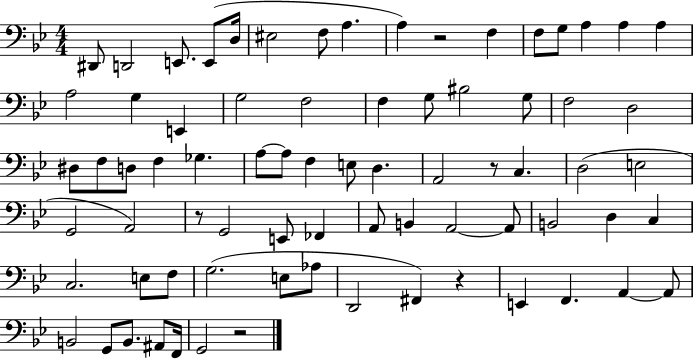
X:1
T:
M:4/4
L:1/8
K:Bb clef=bass
^D,, =D,,4 =E,,3/2 (=E,, =D,/2 | ^E,4 F, A,3 | A,2) z4 F,2 | F, G, A,2 A,2 A,2 |
A,4 G,2 =E,,2 | G,4 F,4 | F,2 G, ^B,4 G, | F,4 D,4 |
^D, F, =D, F,2 _G,3 | A,- A, F,2 =E, D,3 | A,,4 z C,3 | (D,4 =E,4 |
G,,4 A,,4) | z G,,4 =E,, _F,,2 | A,, =B,,2 A,,4- A,, | =B,,4 D,2 C,2 |
C,6 =E, F, | (G,6 =E, _A, | D,,4 ^F,,2) z2 | =E,,2 F,,3 A,,2- A,, |
=B,,4 G,, =B,,3/2 ^A,, F,,/2 | G,,4 z4 |]